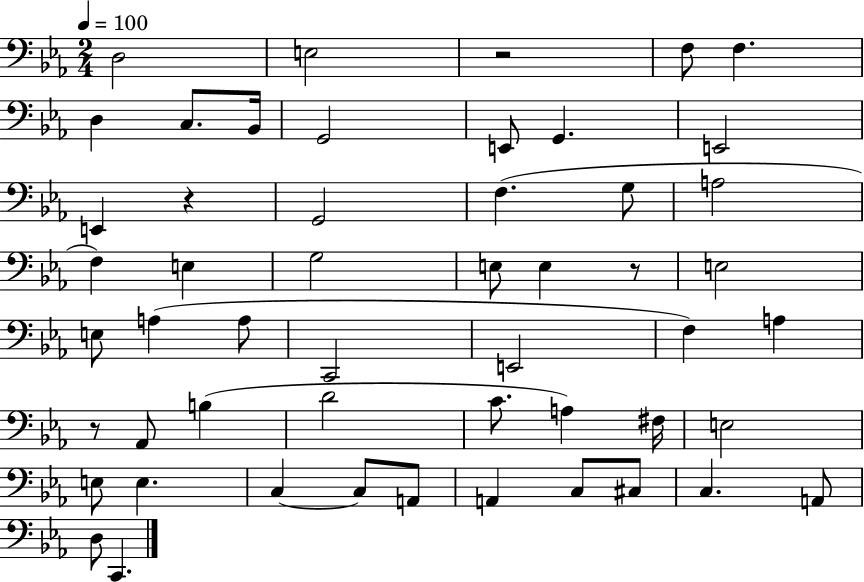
X:1
T:
M:2/4
L:1/8
Q:1/4=100
K:Eb clef=bass
D,4 | =E,4 | z4 | F, F,3 |
D,2 C,3/2 B,,/2 | G,,4 | =E,, G,,3 | =E,,4 |
=E,,2 z2 | G,,4 | (F,3 G, | =A,4 |
F,2) =E,2 | G,4 | =E, =E,2 z | =E,4 |
=E, (=A,2 =A, | C,,4 | =E,,4 | F,2) =A,2 |
z A,, (=B,2 | D4 | C3/2 =A,2) ^F,/2 | =E,4 |
=E, =E,3 | C,2- C, =A,, | =A,,2 C, ^C, | C,3 =A,, |
D, C,,3 |]